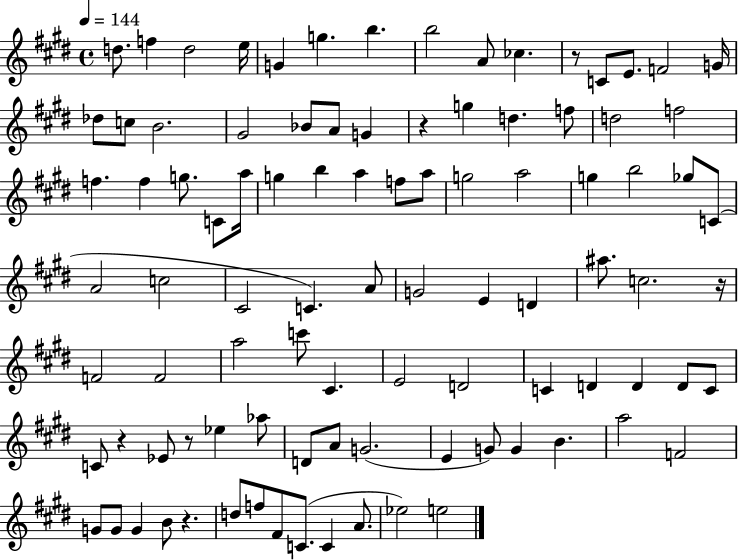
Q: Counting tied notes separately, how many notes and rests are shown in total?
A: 95